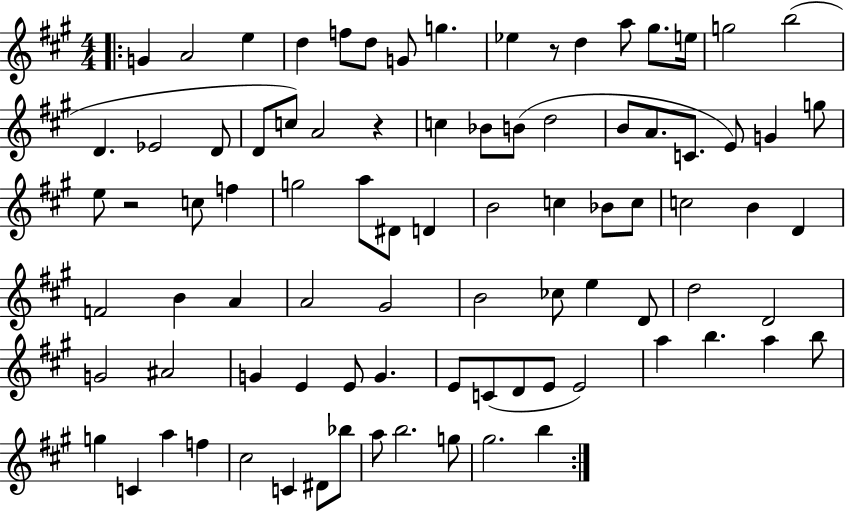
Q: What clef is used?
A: treble